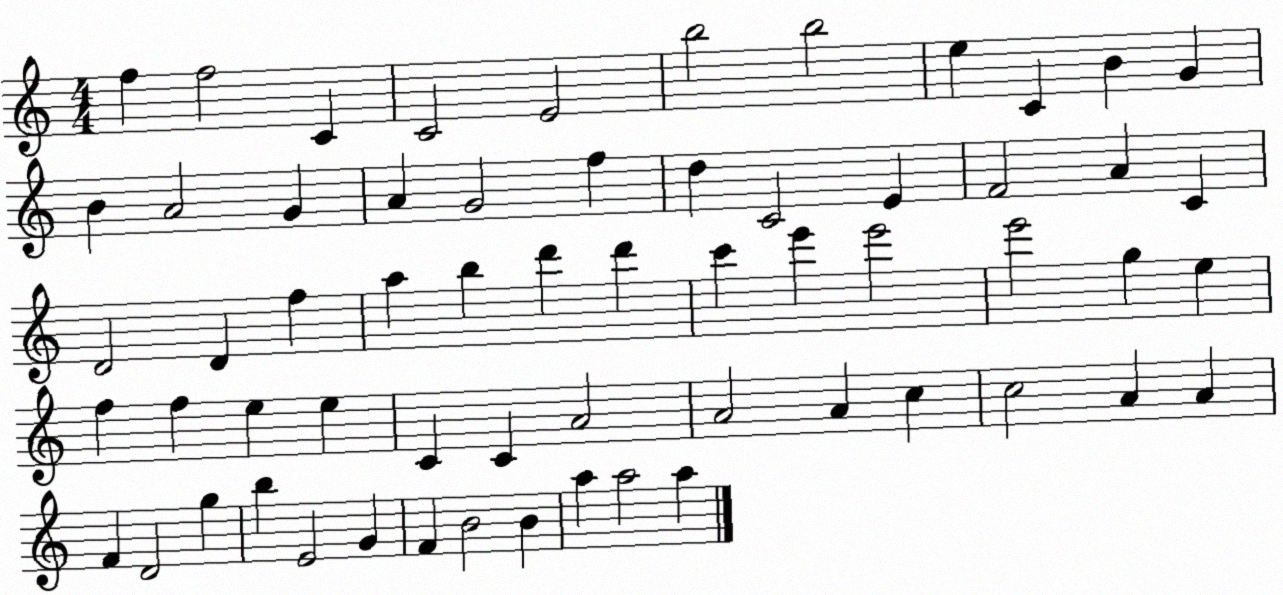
X:1
T:
M:4/4
L:1/8
K:C
f2 f4 C2 | C4 E4 | b4 b4 | e2 C2 B2 G2 |
B2 A4 G2 | A2 G4 f2 | d2 C4 E2 | F4 A2 C2 |
D4 D2 f2 | a2 b2 d'2 d'2 | c'2 e'2 e'4 | e'4 g2 e2 |
f2 f2 e2 e2 | C2 C2 A4 | A4 A2 c2 | c4 A2 A2 |
F2 D4 g2 | b2 E4 G2 | F2 B4 B2 | a2 a4 a2 |]